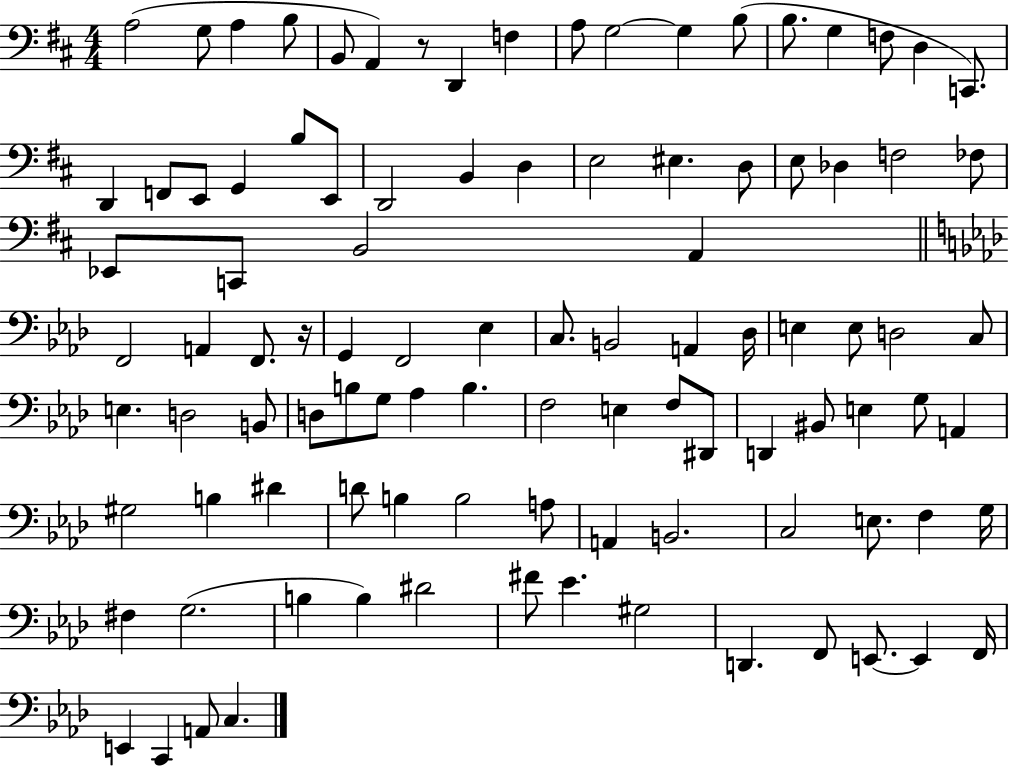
{
  \clef bass
  \numericTimeSignature
  \time 4/4
  \key d \major
  a2( g8 a4 b8 | b,8 a,4) r8 d,4 f4 | a8 g2~ g4 b8( | b8. g4 f8 d4 c,8.) | \break d,4 f,8 e,8 g,4 b8 e,8 | d,2 b,4 d4 | e2 eis4. d8 | e8 des4 f2 fes8 | \break ees,8 c,8 b,2 a,4 | \bar "||" \break \key aes \major f,2 a,4 f,8. r16 | g,4 f,2 ees4 | c8. b,2 a,4 des16 | e4 e8 d2 c8 | \break e4. d2 b,8 | d8 b8 g8 aes4 b4. | f2 e4 f8 dis,8 | d,4 bis,8 e4 g8 a,4 | \break gis2 b4 dis'4 | d'8 b4 b2 a8 | a,4 b,2. | c2 e8. f4 g16 | \break fis4 g2.( | b4 b4) dis'2 | fis'8 ees'4. gis2 | d,4. f,8 e,8.~ e,4 f,16 | \break e,4 c,4 a,8 c4. | \bar "|."
}